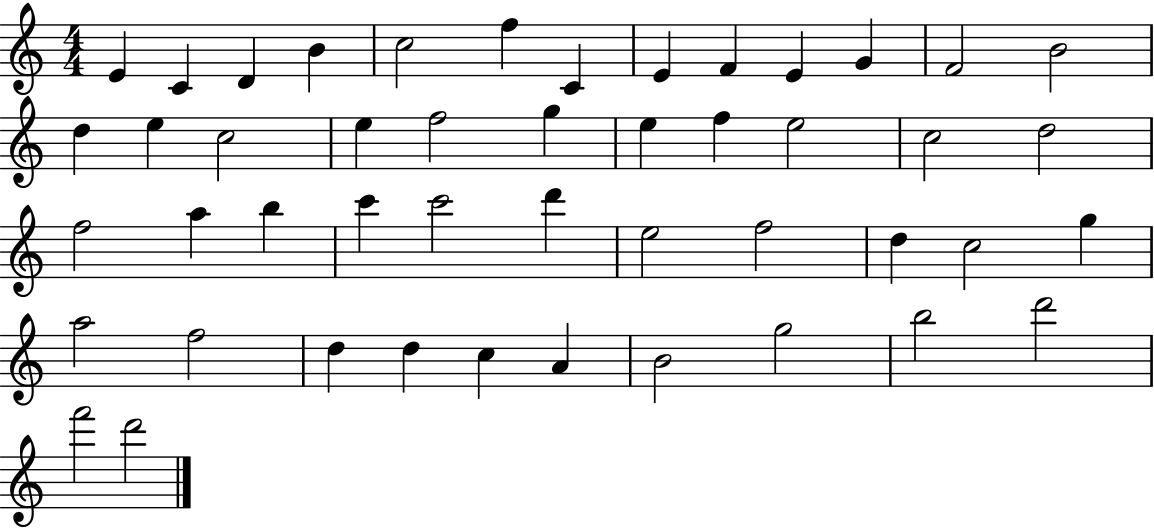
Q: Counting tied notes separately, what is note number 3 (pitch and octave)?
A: D4